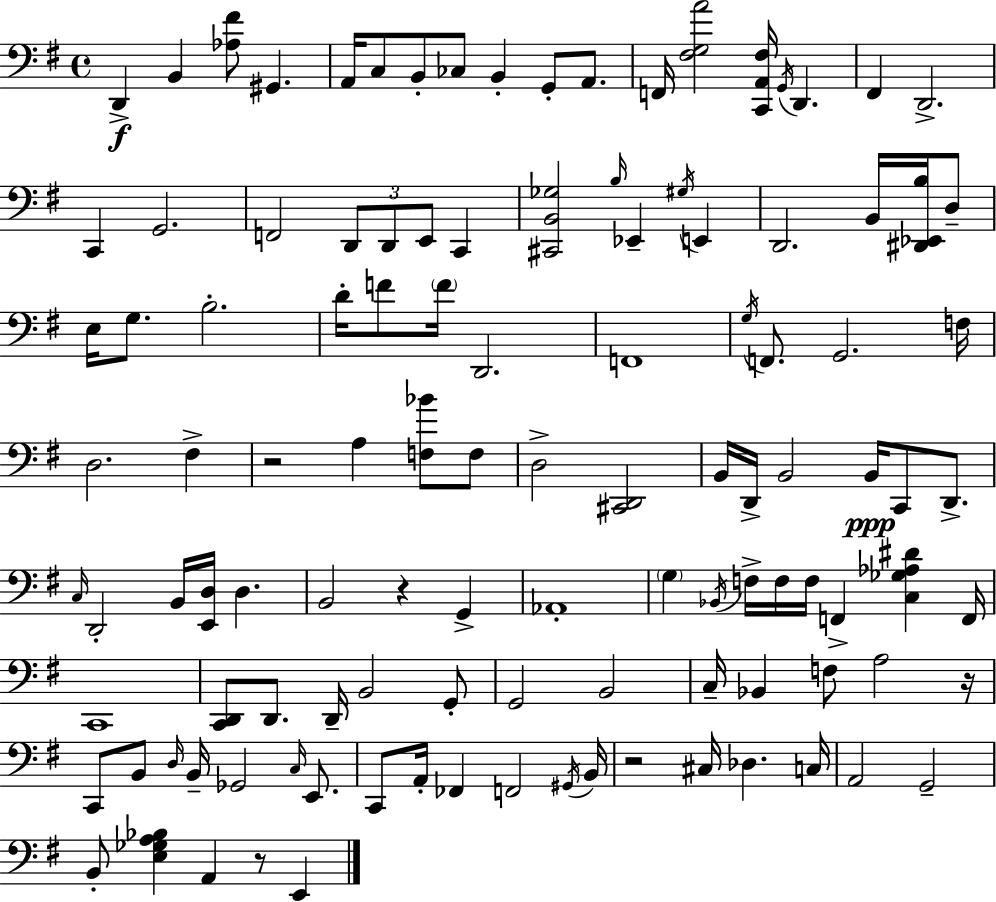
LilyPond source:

{
  \clef bass
  \time 4/4
  \defaultTimeSignature
  \key g \major
  d,4->\f b,4 <aes fis'>8 gis,4. | a,16 c8 b,8-. ces8 b,4-. g,8-. a,8. | f,16 <fis g a'>2 <c, a, fis>16 \acciaccatura { g,16 } d,4. | fis,4 d,2.-> | \break c,4 g,2. | f,2 \tuplet 3/2 { d,8 d,8 e,8 } c,4 | <cis, b, ges>2 \grace { b16 } ees,4-- \acciaccatura { gis16 } e,4 | d,2. b,16 <dis, ees, b>16 d8-- | \break e16 g8. b2.-. | d'16-. f'8 \parenthesize f'16 d,2. | f,1 | \acciaccatura { g16 } f,8. g,2. f16 | \break d2. fis4-> | r2 a4 <f bes'>8 f8 | d2-> <cis, d,>2 | b,16 d,16-> b,2 b,16\ppp c,8 d,8.-> | \break \grace { c16 } d,2-. b,16 <e, d>16 d4. | b,2 r4 g,4-> | aes,1-. | \parenthesize g4 \acciaccatura { bes,16 } f16-> f16 f16 f,4-> <c ges aes dis'>4 f,16 | \break c,1 | <c, d,>8 d,8. d,16-- b,2 g,8-. | g,2 b,2 | c16-- bes,4 f8 a2 r16 | \break c,8 b,8 \grace { d16 } b,16-- ges,2 \grace { c16 } e,8. | c,8 a,16-. fes,4 f,2 \acciaccatura { gis,16 } b,16 | r2 cis16 des4. c16 | a,2 g,2-- | \break b,8-. <e ges a bes>4 a,4 r8 e,4 | \bar "|."
}